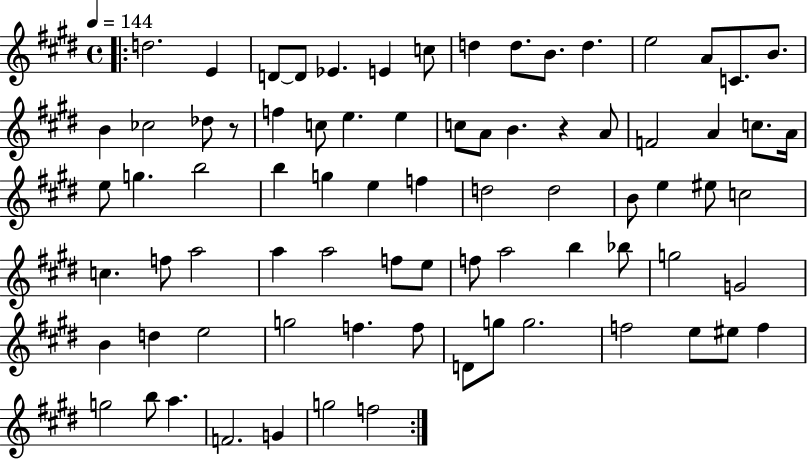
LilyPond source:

{
  \clef treble
  \time 4/4
  \defaultTimeSignature
  \key e \major
  \tempo 4 = 144
  \repeat volta 2 { \bar ".|:" d''2. e'4 | d'8~ d'8 ees'4. e'4 c''8 | d''4 d''8. b'8. d''4. | e''2 a'8 c'8. b'8. | \break b'4 ces''2 des''8 r8 | f''4 c''8 e''4. e''4 | c''8 a'8 b'4. r4 a'8 | f'2 a'4 c''8. a'16 | \break e''8 g''4. b''2 | b''4 g''4 e''4 f''4 | d''2 d''2 | b'8 e''4 eis''8 c''2 | \break c''4. f''8 a''2 | a''4 a''2 f''8 e''8 | f''8 a''2 b''4 bes''8 | g''2 g'2 | \break b'4 d''4 e''2 | g''2 f''4. f''8 | d'8 g''8 g''2. | f''2 e''8 eis''8 f''4 | \break g''2 b''8 a''4. | f'2. g'4 | g''2 f''2 | }
}